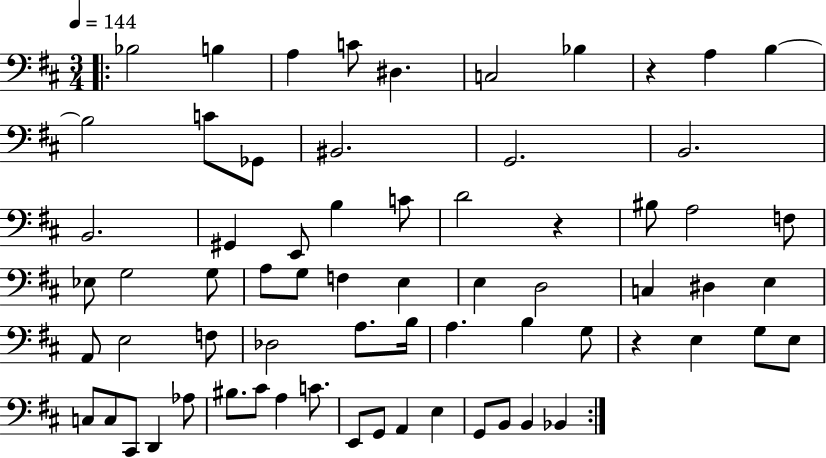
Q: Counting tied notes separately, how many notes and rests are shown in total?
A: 68